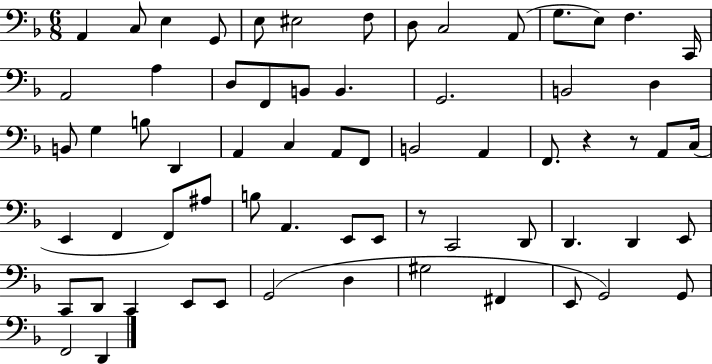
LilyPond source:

{
  \clef bass
  \numericTimeSignature
  \time 6/8
  \key f \major
  a,4 c8 e4 g,8 | e8 eis2 f8 | d8 c2 a,8( | g8. e8) f4. c,16 | \break a,2 a4 | d8 f,8 b,8 b,4. | g,2. | b,2 d4 | \break b,8 g4 b8 d,4 | a,4 c4 a,8 f,8 | b,2 a,4 | f,8. r4 r8 a,8 c16( | \break e,4 f,4 f,8) ais8 | b8 a,4. e,8 e,8 | r8 c,2 d,8 | d,4. d,4 e,8 | \break c,8 d,8 c,4 e,8 e,8 | g,2( d4 | gis2 fis,4 | e,8 g,2) g,8 | \break f,2 d,4 | \bar "|."
}